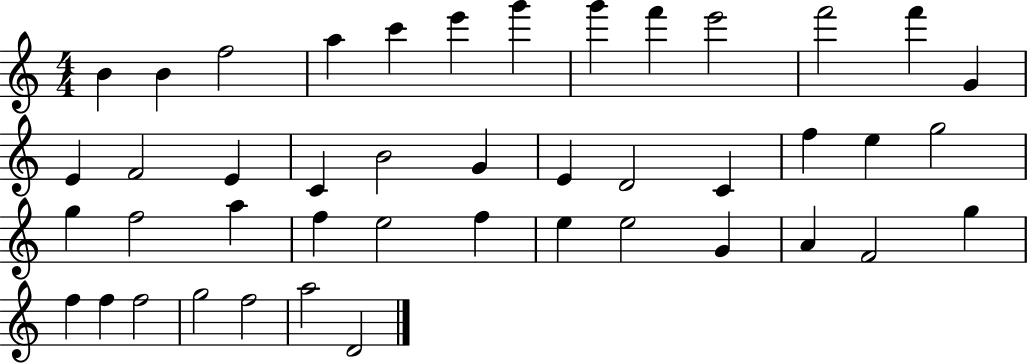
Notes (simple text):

B4/q B4/q F5/h A5/q C6/q E6/q G6/q G6/q F6/q E6/h F6/h F6/q G4/q E4/q F4/h E4/q C4/q B4/h G4/q E4/q D4/h C4/q F5/q E5/q G5/h G5/q F5/h A5/q F5/q E5/h F5/q E5/q E5/h G4/q A4/q F4/h G5/q F5/q F5/q F5/h G5/h F5/h A5/h D4/h